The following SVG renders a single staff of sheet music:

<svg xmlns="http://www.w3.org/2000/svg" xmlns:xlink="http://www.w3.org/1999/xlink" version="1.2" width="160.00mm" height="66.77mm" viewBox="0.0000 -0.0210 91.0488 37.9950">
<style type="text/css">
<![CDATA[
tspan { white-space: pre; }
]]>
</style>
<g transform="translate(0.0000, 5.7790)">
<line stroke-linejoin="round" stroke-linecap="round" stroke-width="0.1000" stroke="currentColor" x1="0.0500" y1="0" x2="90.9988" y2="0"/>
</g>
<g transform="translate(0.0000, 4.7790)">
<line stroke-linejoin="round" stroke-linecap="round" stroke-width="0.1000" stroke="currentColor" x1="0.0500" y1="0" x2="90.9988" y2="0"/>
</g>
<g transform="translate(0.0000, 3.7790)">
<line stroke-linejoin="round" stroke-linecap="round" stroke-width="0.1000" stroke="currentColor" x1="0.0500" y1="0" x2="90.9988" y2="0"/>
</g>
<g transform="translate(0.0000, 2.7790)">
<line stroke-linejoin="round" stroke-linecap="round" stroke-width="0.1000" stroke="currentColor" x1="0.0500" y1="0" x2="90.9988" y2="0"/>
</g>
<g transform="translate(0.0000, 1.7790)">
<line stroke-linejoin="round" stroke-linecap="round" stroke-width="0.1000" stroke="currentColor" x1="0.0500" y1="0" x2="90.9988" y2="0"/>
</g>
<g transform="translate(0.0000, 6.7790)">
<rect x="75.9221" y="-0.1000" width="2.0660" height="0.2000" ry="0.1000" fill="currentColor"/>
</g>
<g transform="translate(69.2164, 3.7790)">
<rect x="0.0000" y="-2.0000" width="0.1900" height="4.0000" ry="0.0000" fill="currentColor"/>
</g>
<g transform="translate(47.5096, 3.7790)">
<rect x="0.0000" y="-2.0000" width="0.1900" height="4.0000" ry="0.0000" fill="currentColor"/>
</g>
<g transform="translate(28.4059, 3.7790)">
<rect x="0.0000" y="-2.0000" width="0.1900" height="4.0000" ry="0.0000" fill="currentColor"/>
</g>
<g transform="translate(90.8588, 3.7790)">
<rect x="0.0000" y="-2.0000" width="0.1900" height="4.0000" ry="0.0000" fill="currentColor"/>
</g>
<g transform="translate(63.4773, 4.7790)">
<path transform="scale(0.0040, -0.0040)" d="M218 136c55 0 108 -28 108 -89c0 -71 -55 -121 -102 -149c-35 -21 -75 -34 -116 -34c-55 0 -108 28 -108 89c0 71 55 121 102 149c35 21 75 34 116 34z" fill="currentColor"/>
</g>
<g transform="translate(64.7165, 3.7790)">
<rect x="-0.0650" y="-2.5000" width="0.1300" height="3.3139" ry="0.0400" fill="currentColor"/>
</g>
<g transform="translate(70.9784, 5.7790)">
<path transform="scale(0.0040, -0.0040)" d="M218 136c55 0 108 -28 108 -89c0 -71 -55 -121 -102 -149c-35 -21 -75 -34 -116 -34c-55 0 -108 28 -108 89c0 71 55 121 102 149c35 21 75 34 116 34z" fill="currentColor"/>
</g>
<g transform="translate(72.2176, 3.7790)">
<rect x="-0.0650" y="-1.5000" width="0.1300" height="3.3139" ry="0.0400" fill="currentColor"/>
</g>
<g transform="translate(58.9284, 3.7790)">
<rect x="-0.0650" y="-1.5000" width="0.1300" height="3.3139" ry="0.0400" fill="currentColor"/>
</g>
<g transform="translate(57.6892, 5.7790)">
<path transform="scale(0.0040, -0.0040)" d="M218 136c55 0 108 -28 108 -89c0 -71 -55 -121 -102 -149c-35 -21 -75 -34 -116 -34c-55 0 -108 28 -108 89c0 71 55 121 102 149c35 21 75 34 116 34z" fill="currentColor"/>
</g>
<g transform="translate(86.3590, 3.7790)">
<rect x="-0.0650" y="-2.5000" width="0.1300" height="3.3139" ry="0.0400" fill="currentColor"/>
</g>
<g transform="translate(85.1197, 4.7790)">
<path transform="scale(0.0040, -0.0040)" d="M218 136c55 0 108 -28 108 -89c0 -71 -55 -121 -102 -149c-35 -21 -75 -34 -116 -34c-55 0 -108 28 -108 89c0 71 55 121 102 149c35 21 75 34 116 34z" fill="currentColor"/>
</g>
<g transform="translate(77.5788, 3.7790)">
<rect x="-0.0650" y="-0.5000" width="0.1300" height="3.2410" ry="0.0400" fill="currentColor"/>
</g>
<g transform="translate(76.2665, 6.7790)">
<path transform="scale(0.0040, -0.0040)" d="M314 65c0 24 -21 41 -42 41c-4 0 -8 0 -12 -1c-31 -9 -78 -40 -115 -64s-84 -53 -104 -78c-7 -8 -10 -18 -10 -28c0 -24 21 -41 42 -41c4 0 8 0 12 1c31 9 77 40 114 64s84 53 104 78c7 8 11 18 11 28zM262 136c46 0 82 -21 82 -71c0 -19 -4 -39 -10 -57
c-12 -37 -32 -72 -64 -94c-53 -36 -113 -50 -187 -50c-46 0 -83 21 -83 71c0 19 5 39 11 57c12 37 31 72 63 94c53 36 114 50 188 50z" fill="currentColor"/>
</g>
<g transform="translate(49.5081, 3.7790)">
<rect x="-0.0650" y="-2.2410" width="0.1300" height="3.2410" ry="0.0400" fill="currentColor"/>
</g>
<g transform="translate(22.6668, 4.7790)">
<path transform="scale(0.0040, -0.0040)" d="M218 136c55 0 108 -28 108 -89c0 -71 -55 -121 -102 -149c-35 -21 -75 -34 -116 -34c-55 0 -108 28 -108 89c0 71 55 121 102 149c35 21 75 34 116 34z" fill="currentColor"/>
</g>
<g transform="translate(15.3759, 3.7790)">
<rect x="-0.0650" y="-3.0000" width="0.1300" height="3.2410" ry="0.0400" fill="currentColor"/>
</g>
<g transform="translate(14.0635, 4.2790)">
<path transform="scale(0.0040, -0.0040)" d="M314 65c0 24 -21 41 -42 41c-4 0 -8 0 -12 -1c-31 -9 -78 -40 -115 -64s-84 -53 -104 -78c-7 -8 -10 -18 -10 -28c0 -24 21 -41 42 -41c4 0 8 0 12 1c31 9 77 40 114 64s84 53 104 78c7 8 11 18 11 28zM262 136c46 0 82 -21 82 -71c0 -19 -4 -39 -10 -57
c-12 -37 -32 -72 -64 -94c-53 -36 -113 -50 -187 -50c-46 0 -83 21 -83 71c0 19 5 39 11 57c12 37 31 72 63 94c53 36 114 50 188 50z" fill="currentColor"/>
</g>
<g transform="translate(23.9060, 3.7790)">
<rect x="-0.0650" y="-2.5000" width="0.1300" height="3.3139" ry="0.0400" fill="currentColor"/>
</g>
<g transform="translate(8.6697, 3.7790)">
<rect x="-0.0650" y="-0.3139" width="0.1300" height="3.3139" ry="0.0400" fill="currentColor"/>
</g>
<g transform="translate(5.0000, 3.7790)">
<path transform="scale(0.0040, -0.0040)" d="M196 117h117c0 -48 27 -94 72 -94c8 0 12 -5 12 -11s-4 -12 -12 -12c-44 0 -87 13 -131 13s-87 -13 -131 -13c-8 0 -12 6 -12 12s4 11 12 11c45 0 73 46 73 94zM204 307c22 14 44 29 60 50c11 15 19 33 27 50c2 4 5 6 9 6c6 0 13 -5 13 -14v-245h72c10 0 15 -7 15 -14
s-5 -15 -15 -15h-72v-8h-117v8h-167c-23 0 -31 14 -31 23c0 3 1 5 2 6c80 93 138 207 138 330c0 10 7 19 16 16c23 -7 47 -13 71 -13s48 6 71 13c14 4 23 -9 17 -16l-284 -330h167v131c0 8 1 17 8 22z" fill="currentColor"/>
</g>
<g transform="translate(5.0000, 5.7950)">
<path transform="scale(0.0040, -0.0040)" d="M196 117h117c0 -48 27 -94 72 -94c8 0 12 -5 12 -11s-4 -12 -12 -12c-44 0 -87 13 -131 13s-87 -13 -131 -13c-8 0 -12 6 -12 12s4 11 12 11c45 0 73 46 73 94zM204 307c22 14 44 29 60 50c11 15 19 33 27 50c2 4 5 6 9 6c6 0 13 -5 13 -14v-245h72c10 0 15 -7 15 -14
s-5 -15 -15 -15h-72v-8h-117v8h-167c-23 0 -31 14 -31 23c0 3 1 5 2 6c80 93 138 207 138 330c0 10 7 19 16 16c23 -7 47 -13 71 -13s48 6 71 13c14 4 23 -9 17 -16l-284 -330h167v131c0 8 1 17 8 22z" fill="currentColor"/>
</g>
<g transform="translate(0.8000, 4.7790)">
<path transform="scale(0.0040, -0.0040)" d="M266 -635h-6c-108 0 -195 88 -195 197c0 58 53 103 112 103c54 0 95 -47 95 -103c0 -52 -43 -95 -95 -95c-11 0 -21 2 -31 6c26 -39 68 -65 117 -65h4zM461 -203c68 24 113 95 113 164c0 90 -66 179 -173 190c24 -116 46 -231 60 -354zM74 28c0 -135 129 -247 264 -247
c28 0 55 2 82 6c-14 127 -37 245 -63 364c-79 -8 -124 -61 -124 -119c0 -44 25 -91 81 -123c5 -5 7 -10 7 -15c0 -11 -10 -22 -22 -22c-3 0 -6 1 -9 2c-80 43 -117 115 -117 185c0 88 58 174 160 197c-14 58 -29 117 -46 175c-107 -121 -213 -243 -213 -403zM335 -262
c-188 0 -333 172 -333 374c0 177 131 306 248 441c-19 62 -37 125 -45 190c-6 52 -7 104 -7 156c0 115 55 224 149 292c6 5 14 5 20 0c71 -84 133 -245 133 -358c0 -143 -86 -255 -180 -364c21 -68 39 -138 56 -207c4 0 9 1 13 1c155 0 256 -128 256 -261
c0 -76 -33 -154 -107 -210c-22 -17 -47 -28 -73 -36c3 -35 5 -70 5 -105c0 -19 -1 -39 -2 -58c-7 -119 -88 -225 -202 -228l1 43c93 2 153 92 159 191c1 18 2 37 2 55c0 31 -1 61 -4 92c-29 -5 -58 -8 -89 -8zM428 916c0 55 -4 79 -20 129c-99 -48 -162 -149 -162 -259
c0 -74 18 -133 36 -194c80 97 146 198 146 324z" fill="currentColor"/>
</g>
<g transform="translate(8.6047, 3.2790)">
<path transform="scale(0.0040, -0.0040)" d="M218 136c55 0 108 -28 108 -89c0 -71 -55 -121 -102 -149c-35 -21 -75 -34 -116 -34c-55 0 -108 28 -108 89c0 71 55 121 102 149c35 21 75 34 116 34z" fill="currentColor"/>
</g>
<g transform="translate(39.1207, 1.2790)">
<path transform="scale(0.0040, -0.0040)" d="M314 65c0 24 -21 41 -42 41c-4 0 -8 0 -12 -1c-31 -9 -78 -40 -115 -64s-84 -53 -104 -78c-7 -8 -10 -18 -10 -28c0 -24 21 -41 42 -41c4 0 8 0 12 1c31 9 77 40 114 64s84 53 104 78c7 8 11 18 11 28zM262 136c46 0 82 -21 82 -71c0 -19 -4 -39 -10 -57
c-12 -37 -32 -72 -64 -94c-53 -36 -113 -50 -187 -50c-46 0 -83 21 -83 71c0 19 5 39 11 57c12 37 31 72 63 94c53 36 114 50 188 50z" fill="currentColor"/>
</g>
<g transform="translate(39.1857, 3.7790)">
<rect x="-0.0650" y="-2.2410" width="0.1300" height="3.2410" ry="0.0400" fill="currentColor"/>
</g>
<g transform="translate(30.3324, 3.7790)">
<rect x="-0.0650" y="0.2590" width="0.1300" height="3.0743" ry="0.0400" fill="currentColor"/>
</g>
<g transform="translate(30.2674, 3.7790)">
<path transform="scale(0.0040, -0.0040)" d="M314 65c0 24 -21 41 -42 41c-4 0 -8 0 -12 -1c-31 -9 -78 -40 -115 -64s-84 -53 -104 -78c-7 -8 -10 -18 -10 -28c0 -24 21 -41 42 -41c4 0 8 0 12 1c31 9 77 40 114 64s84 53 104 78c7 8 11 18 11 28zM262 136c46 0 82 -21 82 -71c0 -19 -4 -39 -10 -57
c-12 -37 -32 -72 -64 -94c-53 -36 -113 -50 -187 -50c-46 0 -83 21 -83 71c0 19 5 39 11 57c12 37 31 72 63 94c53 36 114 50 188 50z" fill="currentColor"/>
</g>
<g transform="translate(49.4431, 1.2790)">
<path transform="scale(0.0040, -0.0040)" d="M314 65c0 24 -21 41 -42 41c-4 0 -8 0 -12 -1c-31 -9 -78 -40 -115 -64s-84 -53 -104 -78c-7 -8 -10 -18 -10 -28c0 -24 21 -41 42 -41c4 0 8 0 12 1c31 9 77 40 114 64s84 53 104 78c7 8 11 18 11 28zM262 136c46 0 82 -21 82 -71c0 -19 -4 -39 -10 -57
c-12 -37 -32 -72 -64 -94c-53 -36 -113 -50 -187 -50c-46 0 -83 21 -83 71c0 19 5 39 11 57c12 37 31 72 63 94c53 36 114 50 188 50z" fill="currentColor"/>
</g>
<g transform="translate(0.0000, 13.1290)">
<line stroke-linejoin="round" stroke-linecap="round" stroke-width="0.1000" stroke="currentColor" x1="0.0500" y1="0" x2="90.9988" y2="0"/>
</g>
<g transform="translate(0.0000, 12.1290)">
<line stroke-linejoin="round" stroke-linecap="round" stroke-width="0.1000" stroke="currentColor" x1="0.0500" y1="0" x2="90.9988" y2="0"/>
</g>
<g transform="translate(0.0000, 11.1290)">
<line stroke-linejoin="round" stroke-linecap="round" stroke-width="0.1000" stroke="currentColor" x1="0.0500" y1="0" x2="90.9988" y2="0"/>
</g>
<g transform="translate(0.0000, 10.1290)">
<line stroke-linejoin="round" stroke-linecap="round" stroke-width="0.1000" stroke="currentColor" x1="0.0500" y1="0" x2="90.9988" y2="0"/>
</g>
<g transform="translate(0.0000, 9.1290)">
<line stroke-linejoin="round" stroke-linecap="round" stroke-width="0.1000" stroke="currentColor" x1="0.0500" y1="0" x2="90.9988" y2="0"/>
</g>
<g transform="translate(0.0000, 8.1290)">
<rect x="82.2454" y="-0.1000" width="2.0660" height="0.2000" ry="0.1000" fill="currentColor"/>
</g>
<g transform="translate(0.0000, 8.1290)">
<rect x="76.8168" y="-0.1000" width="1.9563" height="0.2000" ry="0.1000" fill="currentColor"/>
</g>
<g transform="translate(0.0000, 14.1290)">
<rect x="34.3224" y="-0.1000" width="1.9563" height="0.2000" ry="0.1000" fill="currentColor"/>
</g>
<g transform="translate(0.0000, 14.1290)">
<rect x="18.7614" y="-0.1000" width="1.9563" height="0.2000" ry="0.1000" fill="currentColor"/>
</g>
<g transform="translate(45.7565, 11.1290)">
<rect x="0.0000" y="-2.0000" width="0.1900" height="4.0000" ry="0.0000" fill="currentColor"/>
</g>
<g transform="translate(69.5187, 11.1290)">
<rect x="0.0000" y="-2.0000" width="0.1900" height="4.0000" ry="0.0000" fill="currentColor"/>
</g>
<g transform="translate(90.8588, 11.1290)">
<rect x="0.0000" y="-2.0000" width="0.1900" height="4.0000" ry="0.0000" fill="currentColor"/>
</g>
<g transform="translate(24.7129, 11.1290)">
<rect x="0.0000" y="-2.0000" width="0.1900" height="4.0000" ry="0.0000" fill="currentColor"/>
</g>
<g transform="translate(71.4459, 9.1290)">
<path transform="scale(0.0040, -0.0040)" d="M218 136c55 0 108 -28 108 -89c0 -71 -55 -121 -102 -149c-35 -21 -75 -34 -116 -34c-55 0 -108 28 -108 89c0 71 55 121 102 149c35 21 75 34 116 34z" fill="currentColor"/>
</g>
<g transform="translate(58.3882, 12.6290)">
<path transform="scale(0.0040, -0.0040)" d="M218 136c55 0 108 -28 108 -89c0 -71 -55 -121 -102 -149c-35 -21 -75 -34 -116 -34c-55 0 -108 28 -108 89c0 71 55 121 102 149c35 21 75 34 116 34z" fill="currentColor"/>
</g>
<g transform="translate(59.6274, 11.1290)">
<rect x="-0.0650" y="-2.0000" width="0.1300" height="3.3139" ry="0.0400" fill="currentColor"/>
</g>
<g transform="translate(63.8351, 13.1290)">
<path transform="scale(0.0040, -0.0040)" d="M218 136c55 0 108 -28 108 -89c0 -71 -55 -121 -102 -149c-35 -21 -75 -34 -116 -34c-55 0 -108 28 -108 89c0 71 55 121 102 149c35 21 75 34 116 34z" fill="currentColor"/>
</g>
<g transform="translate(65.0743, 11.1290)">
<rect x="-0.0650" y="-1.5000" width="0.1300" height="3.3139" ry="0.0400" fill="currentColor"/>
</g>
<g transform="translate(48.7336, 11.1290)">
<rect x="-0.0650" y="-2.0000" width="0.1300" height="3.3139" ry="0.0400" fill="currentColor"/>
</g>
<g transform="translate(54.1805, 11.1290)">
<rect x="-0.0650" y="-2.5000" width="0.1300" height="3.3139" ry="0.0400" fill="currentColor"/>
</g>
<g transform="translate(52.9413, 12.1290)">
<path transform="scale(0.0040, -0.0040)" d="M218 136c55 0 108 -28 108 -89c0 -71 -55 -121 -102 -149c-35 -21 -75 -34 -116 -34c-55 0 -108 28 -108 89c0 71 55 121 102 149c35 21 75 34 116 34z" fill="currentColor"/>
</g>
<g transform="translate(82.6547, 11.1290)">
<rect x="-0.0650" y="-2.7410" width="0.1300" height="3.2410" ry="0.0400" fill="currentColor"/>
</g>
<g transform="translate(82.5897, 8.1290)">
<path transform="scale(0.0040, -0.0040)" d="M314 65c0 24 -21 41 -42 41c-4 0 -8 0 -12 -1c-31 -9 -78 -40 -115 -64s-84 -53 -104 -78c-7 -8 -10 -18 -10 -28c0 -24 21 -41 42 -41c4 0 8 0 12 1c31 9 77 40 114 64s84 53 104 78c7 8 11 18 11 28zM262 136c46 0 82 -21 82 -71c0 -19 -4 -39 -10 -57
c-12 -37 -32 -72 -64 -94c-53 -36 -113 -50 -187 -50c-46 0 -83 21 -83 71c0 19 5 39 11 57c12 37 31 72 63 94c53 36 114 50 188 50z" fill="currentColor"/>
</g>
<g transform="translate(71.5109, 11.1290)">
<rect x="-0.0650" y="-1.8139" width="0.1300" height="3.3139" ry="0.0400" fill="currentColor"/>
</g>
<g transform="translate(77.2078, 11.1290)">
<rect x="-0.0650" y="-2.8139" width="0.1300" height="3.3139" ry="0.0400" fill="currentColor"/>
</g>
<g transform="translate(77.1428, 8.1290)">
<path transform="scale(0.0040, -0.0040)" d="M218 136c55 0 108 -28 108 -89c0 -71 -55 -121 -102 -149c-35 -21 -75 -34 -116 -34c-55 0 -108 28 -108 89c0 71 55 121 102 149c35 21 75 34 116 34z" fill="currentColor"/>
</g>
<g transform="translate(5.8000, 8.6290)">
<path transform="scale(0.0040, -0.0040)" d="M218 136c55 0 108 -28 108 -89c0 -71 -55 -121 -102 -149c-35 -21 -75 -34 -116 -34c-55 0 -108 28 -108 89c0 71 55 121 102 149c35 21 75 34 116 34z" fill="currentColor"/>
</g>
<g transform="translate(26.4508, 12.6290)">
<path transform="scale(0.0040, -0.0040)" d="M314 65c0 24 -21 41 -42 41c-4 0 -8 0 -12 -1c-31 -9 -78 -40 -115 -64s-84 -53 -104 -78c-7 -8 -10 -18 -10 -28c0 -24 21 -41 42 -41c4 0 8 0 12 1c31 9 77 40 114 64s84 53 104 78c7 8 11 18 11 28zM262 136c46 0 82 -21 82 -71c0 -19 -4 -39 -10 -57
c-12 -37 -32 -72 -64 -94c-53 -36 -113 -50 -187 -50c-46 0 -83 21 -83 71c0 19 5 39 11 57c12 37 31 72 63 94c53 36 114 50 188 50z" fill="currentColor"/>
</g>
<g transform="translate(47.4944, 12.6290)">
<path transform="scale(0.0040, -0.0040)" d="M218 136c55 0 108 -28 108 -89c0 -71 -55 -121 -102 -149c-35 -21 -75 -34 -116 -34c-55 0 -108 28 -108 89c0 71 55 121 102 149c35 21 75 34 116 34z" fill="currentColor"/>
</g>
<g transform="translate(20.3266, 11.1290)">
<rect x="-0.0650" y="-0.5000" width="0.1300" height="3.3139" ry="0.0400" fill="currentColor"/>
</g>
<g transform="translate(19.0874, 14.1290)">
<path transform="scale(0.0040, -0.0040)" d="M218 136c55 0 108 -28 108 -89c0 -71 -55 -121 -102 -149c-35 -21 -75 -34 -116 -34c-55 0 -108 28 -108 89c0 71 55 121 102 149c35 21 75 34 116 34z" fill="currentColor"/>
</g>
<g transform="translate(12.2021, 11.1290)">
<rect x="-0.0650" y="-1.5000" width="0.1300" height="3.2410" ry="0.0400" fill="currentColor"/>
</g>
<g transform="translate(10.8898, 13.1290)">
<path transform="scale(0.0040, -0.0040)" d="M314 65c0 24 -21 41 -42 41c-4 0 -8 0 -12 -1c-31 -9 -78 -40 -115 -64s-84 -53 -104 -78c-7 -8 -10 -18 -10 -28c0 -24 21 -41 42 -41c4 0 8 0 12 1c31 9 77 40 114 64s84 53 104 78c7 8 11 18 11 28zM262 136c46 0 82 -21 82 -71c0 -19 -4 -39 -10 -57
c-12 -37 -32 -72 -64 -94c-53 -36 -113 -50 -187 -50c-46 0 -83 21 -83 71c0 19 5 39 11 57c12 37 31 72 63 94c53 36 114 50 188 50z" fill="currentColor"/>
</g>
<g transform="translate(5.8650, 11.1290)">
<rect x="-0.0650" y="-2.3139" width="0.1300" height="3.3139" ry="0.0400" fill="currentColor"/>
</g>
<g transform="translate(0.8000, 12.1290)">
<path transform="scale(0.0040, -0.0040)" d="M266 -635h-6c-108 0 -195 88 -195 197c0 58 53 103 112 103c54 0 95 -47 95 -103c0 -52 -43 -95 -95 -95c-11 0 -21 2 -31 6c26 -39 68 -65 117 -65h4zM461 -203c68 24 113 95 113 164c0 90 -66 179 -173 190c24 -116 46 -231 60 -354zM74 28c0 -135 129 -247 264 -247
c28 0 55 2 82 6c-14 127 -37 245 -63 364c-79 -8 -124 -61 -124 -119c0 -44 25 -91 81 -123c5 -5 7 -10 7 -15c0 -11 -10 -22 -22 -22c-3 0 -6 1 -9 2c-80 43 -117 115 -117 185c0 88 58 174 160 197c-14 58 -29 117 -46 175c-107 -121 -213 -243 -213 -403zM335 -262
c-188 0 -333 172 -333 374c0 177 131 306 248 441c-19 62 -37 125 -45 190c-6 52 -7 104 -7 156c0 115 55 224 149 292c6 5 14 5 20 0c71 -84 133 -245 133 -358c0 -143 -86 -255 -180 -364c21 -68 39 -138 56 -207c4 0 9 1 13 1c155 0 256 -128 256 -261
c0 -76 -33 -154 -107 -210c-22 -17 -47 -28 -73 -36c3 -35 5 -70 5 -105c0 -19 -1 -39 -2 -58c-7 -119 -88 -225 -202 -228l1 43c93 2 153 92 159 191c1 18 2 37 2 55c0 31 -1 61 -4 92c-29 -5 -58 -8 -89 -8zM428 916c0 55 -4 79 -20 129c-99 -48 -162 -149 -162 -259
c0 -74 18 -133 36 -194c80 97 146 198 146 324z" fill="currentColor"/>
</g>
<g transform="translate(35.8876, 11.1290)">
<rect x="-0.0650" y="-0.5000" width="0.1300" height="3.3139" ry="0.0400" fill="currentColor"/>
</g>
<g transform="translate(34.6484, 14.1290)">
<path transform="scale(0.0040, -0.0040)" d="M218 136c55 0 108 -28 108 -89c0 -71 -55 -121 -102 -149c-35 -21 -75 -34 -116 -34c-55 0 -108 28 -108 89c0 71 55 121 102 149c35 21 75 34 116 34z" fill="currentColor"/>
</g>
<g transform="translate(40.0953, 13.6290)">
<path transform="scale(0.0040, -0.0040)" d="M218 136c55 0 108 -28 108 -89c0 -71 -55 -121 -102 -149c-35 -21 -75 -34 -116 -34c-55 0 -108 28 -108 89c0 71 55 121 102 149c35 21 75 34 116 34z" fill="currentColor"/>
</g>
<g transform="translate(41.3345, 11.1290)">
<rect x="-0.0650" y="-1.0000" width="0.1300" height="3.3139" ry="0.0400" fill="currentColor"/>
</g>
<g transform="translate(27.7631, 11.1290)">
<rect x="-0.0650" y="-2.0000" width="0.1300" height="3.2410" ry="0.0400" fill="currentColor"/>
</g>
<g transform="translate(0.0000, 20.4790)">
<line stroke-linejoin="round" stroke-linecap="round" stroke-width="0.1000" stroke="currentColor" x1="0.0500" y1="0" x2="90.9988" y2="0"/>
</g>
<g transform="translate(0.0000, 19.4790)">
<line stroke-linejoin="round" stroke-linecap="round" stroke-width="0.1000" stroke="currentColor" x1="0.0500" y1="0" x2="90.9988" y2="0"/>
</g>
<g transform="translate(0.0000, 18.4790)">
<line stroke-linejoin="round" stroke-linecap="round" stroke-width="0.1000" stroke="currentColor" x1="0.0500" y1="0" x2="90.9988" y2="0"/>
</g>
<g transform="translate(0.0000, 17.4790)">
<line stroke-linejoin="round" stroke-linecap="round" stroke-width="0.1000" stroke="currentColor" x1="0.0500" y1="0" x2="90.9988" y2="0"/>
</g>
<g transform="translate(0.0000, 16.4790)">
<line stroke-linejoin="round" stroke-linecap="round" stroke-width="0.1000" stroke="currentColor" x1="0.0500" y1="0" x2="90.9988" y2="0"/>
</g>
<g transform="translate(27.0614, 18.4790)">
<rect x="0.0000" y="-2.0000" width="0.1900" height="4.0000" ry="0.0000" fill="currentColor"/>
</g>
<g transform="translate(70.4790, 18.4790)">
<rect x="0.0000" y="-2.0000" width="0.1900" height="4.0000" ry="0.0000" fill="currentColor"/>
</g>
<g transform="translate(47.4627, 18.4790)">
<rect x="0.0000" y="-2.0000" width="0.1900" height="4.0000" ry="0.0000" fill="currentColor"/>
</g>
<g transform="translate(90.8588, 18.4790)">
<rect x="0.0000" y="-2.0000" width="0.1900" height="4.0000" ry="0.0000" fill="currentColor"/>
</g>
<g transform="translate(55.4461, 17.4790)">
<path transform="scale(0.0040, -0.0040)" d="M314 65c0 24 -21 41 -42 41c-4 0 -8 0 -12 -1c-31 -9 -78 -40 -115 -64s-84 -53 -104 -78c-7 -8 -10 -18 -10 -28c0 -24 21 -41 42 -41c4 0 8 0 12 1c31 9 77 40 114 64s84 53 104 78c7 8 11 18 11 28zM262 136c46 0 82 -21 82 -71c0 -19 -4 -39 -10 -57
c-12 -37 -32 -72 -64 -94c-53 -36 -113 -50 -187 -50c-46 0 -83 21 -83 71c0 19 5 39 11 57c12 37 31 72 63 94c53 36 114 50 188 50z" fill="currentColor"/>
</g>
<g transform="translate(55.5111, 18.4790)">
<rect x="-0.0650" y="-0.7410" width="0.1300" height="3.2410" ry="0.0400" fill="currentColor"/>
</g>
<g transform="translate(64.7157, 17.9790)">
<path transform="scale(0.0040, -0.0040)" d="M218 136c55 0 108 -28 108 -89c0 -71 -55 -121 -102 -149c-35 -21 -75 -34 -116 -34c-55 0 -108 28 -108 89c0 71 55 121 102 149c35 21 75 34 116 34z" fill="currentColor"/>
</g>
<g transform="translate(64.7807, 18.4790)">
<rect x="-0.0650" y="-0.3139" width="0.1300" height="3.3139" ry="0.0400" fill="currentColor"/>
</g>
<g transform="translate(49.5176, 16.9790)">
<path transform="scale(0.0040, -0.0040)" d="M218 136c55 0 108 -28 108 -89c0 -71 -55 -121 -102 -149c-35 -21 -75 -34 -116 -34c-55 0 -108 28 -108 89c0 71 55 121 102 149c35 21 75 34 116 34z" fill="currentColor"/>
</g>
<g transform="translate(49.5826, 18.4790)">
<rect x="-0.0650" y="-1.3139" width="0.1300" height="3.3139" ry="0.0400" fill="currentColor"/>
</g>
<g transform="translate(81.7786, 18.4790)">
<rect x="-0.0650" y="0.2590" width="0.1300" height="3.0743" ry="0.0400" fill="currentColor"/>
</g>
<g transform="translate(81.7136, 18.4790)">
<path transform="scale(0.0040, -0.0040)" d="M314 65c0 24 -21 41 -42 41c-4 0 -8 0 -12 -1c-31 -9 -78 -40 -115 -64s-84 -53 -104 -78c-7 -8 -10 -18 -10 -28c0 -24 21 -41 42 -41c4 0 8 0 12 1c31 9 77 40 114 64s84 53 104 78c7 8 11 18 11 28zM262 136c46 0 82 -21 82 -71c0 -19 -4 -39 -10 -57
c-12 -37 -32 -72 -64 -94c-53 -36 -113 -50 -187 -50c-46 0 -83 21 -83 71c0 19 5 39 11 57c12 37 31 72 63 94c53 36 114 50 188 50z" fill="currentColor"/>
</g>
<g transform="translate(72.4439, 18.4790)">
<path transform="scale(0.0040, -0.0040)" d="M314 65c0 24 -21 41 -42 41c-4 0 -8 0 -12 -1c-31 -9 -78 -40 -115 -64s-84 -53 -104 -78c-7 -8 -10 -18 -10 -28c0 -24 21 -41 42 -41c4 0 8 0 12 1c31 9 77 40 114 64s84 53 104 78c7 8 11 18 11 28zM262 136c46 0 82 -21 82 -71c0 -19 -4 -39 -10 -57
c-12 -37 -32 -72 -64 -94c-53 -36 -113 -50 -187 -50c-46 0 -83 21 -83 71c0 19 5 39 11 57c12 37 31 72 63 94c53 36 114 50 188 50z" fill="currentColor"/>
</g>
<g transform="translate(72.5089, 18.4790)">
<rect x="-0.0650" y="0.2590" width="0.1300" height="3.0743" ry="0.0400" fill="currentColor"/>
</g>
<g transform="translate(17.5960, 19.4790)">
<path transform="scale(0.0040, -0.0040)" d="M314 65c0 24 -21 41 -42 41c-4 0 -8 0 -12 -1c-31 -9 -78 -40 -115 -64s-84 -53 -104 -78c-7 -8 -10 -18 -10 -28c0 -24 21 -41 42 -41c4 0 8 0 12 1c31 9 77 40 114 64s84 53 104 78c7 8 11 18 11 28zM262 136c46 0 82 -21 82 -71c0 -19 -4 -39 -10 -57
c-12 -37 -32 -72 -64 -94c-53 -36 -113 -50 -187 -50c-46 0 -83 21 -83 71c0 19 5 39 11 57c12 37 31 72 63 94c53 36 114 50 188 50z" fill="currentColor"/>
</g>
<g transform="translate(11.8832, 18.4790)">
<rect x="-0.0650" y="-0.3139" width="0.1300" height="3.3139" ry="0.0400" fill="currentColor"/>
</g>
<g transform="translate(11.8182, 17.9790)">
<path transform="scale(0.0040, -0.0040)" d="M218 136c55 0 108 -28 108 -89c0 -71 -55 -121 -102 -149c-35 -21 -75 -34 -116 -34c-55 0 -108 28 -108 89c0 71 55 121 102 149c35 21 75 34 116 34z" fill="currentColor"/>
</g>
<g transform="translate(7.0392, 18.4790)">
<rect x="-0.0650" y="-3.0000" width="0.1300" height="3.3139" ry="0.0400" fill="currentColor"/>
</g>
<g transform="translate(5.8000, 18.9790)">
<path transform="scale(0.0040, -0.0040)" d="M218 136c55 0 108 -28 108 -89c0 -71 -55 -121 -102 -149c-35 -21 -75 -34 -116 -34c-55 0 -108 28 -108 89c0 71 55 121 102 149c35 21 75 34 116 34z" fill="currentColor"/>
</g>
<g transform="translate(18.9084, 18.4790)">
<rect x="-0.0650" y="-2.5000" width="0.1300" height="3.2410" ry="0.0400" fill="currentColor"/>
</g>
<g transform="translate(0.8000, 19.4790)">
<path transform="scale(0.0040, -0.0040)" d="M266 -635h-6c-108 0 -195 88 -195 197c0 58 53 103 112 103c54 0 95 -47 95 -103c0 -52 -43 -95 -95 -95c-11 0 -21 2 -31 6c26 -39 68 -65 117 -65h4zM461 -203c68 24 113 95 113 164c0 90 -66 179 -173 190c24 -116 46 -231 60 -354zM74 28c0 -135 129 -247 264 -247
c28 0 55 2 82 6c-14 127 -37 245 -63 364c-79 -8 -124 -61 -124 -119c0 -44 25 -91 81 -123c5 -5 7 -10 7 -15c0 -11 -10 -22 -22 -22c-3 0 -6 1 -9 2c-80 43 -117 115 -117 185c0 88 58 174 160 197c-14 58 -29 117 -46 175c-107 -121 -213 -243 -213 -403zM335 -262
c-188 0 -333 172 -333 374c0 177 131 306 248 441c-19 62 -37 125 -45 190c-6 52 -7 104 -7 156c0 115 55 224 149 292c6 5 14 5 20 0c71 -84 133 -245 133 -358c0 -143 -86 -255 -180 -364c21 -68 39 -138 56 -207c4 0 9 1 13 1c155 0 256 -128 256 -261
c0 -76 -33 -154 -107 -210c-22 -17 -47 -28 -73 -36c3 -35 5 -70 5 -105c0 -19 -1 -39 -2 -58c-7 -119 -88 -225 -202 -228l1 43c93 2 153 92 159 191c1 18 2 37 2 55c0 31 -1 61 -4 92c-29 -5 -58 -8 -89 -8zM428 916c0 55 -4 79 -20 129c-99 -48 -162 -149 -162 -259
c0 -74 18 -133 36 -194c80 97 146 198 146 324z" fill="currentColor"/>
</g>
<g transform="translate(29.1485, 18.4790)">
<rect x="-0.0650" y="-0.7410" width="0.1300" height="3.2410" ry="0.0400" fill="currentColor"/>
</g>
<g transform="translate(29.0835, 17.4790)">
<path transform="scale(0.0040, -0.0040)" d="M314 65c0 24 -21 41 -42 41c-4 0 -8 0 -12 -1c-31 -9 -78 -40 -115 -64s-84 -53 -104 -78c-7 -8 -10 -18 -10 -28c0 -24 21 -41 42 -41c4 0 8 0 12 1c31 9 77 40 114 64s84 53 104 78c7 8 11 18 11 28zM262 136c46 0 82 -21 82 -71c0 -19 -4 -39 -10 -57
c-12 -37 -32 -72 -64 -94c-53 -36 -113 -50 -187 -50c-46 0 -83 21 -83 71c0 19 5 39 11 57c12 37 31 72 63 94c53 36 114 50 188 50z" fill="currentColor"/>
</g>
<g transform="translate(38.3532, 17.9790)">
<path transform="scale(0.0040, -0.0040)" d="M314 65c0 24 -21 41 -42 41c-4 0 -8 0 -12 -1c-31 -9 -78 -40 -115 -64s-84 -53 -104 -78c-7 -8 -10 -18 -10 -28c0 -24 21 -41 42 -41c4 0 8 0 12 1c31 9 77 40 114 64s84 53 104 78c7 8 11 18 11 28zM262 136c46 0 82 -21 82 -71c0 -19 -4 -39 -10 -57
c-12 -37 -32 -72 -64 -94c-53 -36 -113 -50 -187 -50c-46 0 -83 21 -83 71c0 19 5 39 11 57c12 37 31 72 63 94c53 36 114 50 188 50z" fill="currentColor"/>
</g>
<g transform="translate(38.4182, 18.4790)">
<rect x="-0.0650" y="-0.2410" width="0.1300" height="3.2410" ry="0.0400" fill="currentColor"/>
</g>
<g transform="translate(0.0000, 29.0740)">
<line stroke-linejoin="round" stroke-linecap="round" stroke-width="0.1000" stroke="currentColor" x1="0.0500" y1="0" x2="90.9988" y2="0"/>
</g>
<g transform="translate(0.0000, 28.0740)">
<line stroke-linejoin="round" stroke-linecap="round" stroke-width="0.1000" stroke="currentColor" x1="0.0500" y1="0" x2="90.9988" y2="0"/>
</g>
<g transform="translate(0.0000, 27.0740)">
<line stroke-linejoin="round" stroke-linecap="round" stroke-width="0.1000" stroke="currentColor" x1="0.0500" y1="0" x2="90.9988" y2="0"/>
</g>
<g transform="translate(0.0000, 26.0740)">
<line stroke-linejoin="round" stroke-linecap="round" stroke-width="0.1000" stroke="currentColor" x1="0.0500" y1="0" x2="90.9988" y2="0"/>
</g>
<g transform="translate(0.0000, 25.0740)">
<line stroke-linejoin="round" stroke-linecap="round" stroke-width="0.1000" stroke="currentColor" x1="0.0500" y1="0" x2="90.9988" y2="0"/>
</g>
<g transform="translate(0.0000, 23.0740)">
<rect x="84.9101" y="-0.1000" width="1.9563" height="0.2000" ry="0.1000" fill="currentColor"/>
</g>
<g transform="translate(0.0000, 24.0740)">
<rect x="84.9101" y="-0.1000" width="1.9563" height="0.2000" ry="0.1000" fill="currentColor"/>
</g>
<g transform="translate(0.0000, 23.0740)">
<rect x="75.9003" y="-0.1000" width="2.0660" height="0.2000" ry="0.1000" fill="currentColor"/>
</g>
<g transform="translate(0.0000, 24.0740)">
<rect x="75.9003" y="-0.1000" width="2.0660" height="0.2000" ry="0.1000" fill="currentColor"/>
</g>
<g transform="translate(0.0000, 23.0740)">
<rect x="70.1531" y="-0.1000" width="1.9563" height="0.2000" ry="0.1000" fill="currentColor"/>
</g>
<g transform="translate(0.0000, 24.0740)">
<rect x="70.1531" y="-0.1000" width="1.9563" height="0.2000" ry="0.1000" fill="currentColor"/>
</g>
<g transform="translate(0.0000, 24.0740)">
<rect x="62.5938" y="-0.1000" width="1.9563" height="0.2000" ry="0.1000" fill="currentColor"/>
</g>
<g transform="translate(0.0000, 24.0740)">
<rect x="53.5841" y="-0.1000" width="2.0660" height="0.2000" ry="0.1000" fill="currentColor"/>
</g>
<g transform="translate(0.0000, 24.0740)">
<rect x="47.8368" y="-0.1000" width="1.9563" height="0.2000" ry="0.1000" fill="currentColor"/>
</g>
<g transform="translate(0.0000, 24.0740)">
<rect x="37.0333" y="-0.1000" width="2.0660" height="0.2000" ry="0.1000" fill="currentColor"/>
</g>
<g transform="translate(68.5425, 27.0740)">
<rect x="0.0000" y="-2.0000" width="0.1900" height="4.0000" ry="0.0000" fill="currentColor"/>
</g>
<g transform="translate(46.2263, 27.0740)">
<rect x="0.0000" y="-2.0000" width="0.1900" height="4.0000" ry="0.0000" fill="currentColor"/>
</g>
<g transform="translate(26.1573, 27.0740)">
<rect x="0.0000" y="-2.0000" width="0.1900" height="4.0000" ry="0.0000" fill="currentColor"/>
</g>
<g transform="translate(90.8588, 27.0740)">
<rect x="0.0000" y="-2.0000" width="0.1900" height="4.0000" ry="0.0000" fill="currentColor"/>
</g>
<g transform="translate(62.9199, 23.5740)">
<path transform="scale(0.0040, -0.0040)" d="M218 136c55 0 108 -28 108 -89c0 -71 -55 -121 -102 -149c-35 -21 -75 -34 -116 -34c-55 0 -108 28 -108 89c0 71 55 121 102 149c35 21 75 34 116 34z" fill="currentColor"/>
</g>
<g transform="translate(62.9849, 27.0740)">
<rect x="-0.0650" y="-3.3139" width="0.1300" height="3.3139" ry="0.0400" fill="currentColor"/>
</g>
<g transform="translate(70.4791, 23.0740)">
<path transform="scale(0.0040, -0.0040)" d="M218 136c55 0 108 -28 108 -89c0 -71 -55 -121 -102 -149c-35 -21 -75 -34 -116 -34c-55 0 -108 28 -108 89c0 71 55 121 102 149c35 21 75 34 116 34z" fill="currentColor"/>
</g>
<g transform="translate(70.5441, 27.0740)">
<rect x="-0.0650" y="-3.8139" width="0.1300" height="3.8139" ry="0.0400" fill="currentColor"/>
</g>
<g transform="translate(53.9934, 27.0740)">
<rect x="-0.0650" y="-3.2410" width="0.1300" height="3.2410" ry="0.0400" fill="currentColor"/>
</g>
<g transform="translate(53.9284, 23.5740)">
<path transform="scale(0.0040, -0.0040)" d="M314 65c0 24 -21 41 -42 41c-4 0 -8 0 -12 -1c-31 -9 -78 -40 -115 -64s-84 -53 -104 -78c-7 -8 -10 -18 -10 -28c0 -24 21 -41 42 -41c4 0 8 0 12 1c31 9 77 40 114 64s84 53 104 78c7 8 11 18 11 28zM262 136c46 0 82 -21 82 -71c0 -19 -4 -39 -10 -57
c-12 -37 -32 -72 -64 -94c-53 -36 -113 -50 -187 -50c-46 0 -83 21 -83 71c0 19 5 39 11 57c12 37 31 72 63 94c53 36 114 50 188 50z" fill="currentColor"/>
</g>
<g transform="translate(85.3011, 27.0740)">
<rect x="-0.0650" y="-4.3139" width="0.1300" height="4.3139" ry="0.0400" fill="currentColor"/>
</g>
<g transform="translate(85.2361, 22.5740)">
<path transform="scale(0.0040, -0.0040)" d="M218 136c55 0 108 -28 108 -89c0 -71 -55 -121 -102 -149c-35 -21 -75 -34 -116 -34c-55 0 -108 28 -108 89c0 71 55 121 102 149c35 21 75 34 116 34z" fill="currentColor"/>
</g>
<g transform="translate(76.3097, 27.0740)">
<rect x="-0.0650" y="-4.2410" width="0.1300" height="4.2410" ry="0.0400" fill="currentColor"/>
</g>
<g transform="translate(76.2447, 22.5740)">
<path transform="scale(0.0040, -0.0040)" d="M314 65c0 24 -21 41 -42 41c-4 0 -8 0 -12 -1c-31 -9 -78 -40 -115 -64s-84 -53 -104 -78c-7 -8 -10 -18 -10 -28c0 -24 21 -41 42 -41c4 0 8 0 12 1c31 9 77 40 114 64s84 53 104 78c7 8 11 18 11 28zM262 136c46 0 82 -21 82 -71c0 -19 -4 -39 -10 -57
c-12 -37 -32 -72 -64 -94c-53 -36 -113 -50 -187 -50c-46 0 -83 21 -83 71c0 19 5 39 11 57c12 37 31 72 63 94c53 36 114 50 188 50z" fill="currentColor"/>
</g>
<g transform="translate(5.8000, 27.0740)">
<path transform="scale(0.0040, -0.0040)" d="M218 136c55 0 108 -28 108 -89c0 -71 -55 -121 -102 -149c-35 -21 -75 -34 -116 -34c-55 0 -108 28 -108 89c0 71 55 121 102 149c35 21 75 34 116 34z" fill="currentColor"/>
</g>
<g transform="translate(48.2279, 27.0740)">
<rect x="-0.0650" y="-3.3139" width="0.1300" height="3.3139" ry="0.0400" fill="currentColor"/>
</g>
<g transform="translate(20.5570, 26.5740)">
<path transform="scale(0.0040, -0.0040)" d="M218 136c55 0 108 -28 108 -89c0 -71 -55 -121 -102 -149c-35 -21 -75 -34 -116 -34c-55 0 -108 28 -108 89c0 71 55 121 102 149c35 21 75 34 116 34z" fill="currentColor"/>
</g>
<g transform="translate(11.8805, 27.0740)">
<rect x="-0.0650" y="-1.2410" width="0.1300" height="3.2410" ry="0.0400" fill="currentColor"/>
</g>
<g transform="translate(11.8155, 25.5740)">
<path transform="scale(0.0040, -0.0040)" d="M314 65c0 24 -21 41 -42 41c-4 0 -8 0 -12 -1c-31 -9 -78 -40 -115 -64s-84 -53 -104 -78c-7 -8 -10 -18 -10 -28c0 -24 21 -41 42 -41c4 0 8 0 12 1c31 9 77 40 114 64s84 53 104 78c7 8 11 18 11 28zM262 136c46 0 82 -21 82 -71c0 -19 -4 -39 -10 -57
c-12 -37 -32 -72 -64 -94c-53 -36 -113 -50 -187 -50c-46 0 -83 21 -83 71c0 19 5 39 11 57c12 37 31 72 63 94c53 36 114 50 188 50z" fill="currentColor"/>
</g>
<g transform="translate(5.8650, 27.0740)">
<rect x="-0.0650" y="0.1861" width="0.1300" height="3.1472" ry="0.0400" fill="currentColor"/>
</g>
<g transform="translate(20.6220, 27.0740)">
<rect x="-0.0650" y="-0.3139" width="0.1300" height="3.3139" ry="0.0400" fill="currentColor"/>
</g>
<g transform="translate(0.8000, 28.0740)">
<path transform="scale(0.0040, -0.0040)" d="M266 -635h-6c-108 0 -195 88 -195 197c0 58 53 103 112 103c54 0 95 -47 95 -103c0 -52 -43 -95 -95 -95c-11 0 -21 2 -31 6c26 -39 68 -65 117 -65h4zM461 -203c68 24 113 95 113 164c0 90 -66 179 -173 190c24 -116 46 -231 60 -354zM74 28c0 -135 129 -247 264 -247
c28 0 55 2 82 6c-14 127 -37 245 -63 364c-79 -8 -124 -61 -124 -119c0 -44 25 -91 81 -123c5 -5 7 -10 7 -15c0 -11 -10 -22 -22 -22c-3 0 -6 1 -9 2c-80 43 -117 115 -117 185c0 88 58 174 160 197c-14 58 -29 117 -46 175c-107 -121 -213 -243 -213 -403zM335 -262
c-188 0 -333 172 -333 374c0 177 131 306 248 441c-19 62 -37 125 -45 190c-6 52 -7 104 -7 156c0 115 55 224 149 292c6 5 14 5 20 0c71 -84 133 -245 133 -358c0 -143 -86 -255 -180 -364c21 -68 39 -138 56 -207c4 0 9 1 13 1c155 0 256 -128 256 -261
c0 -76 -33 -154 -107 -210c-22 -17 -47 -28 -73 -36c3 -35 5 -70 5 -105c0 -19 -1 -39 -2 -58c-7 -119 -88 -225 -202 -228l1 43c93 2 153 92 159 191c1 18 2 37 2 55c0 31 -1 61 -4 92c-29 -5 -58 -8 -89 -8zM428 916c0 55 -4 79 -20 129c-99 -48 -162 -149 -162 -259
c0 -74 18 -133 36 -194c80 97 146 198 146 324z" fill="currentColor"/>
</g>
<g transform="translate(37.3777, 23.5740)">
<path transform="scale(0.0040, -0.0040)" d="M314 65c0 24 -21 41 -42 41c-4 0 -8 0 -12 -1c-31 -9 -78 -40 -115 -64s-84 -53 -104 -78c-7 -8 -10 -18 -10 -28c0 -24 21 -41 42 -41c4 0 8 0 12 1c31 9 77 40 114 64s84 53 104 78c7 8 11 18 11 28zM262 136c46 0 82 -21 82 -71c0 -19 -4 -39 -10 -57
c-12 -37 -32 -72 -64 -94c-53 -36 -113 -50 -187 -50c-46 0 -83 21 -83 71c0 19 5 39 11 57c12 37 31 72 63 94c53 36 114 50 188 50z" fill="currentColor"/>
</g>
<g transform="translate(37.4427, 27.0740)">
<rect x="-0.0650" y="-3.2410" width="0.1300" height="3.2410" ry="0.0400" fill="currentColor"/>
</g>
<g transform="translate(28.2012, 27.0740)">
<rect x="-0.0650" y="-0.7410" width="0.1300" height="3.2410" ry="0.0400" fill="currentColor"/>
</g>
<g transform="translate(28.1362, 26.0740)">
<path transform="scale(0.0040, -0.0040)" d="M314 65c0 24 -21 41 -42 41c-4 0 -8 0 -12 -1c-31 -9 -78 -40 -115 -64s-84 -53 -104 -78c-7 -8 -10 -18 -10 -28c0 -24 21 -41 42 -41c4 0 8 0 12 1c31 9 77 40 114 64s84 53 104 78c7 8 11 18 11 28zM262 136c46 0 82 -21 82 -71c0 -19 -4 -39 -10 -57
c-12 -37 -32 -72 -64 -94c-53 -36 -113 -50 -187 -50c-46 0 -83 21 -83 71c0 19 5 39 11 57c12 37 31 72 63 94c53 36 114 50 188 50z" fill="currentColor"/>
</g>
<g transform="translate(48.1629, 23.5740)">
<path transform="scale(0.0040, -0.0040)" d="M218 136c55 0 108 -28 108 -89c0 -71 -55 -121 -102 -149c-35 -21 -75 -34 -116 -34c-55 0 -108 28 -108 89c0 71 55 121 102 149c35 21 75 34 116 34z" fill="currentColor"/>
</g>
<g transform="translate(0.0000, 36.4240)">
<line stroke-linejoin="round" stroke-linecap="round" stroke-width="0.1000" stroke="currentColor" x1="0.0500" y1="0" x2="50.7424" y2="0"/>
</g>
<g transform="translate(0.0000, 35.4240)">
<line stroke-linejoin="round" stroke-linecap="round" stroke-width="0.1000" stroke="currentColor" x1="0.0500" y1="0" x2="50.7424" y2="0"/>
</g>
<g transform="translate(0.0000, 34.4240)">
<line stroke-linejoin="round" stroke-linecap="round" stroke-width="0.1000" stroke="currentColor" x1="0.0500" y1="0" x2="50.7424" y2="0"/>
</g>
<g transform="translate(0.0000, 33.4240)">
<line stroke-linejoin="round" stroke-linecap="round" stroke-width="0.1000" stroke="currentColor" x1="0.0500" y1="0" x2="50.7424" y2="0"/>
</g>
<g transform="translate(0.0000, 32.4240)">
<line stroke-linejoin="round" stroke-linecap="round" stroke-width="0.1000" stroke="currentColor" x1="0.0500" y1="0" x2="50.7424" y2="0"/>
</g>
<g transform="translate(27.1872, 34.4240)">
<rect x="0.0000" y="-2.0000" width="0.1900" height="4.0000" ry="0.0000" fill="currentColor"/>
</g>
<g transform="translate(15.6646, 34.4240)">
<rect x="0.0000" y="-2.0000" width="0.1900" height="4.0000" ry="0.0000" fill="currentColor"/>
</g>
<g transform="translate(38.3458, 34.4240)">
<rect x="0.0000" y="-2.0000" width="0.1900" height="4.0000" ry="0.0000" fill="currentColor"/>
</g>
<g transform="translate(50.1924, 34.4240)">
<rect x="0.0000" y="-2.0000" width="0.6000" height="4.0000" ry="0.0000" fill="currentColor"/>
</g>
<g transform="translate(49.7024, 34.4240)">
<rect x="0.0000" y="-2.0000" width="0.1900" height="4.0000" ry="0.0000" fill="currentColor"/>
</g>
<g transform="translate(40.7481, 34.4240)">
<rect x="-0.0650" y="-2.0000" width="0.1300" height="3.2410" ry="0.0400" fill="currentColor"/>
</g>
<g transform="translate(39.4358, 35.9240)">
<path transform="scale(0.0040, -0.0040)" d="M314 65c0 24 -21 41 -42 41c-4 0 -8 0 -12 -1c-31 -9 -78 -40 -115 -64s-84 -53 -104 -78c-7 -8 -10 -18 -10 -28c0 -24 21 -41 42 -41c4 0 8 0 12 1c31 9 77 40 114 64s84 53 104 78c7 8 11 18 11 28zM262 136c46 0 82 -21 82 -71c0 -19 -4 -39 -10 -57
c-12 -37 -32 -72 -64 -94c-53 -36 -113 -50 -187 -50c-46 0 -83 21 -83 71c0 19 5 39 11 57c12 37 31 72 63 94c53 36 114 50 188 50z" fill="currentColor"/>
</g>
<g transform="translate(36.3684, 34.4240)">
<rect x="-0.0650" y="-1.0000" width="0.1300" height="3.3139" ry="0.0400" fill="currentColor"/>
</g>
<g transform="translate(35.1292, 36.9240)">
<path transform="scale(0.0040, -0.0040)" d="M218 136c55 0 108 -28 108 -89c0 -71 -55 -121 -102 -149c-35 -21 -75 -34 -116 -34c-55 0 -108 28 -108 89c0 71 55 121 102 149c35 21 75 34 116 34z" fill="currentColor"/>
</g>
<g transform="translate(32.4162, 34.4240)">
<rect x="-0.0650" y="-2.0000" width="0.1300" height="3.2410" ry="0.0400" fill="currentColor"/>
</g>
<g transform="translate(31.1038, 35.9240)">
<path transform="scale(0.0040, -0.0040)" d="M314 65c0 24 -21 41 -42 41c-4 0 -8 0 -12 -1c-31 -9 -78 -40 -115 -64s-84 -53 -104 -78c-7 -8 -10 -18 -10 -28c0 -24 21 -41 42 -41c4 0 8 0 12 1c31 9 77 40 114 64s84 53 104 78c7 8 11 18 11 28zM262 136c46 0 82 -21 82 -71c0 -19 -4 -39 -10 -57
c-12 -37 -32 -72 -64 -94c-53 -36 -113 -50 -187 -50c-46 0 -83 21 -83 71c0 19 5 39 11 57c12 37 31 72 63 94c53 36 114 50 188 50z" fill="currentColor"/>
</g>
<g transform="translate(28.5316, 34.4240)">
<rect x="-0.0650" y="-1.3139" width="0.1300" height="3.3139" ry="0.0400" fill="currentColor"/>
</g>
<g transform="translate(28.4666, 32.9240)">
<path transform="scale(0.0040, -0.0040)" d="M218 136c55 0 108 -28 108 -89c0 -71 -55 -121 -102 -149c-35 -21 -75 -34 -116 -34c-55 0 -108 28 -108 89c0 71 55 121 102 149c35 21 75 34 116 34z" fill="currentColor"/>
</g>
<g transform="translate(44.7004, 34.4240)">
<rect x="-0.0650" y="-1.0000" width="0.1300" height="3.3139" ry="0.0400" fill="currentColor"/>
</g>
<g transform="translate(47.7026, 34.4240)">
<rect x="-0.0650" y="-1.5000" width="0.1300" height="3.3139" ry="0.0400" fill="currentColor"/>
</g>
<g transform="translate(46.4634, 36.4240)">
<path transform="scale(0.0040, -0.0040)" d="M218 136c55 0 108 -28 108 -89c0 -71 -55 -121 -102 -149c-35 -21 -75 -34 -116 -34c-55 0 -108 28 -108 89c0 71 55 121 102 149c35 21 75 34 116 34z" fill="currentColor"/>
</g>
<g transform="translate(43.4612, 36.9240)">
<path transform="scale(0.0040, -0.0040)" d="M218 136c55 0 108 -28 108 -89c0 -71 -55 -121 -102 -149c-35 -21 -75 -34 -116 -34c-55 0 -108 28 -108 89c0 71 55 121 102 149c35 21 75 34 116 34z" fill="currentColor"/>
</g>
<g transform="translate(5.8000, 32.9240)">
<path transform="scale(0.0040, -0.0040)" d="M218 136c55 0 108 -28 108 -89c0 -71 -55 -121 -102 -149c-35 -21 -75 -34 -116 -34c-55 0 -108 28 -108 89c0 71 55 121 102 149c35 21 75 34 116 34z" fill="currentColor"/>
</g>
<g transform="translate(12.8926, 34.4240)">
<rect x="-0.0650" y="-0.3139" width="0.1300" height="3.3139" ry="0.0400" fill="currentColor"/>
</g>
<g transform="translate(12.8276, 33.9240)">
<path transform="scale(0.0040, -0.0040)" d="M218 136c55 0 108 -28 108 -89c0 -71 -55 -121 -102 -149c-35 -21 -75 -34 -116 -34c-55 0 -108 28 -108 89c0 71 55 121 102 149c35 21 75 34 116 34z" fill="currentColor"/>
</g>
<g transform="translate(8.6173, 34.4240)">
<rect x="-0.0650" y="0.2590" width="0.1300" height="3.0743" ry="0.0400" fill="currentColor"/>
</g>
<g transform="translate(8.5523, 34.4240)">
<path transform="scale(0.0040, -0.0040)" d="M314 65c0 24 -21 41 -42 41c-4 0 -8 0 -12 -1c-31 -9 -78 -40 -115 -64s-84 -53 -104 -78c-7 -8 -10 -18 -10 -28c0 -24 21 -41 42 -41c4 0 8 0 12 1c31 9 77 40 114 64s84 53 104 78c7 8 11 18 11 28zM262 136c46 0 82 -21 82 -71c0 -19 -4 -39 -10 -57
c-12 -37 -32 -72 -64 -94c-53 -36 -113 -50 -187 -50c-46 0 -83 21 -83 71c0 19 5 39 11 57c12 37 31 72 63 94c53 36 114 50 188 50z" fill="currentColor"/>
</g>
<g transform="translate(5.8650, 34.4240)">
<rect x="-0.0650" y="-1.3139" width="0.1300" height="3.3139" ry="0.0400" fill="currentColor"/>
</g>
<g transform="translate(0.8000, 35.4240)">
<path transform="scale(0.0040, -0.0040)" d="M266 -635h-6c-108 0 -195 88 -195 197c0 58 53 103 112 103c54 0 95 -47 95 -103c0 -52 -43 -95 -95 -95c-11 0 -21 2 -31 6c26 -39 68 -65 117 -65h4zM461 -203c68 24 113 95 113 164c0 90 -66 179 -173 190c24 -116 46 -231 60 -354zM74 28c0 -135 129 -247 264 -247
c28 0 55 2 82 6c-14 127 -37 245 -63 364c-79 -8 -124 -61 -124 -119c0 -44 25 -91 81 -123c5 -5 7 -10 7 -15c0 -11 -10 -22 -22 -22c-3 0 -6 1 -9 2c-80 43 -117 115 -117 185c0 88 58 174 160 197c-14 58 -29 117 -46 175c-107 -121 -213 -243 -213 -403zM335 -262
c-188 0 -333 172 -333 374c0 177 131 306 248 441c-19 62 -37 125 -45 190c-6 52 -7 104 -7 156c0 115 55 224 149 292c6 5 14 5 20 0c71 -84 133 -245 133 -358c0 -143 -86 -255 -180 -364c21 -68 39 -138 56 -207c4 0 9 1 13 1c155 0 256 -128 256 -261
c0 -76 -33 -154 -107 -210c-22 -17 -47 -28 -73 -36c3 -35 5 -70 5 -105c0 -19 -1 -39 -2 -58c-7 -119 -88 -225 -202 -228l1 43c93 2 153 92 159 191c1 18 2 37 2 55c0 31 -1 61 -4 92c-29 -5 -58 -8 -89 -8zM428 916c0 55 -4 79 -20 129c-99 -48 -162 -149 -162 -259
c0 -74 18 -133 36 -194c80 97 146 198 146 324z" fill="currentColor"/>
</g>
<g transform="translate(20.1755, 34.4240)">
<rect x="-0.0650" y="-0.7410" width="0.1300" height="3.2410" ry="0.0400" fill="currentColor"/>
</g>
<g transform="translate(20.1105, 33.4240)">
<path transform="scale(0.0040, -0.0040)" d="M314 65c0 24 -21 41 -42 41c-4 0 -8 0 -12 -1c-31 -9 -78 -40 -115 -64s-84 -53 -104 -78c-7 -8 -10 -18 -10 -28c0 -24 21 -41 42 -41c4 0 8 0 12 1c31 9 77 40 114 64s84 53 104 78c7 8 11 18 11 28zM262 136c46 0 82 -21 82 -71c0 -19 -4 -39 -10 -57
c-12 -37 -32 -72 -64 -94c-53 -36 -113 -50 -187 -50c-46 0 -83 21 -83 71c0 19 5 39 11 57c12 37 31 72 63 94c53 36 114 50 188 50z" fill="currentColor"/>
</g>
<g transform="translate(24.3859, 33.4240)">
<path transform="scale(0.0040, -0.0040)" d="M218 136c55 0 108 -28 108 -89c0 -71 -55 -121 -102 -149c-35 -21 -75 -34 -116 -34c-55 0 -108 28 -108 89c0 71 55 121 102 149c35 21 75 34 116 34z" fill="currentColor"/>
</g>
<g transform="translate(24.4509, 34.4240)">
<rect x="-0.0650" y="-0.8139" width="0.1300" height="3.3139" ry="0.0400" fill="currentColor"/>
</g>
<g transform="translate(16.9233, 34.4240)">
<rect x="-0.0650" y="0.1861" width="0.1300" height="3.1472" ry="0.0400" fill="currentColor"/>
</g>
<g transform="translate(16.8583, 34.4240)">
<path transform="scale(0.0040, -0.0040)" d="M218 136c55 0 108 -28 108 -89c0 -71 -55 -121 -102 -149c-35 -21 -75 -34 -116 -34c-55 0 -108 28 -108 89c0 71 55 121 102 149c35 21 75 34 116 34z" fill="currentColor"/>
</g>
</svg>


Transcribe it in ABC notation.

X:1
T:
M:4/4
L:1/8
K:C
c2 A4 G2 | B4 g4 | g4 E2 G2 | E2 C4 G2 |
g2 E4 C2 | F4 C2 D2 | F2 G2 F2 E2 | f2 a2 a4 |
A2 c2 G4 | d4 c4 | e2 d4 c2 | B4 B4 |
B2 e4 c2 | d4 b4 | b2 b4 b2 | c'2 d'4 d'2 |
e2 B4 c2 | B2 d4 d2 | e2 F4 D2 | F4 D2 E2 |]